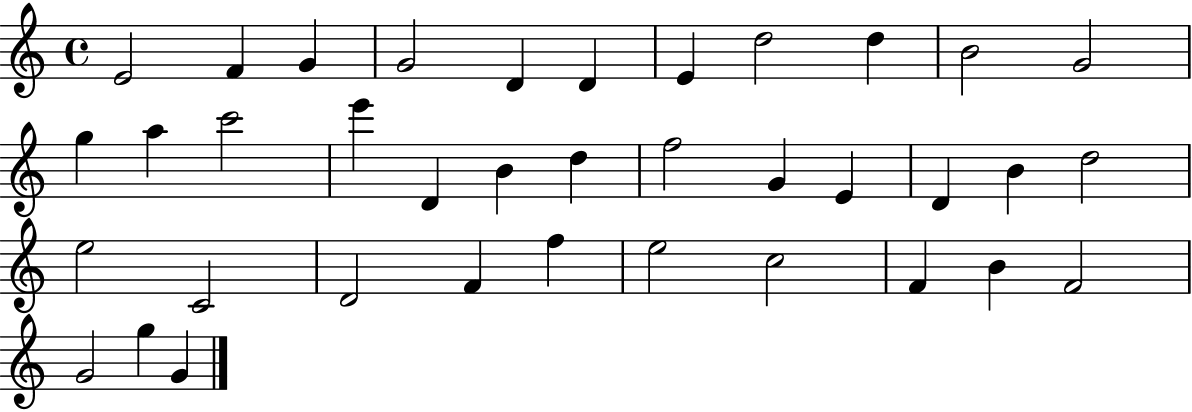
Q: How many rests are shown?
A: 0